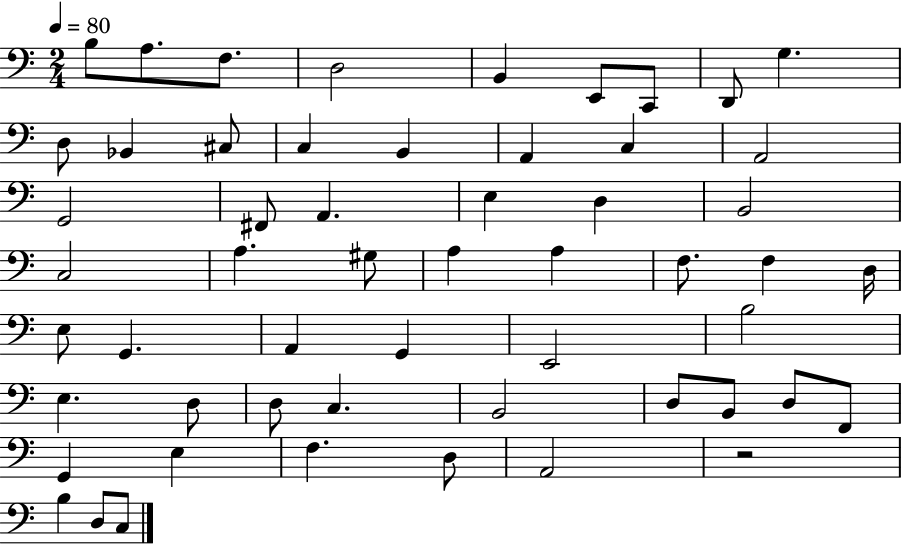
B3/e A3/e. F3/e. D3/h B2/q E2/e C2/e D2/e G3/q. D3/e Bb2/q C#3/e C3/q B2/q A2/q C3/q A2/h G2/h F#2/e A2/q. E3/q D3/q B2/h C3/h A3/q. G#3/e A3/q A3/q F3/e. F3/q D3/s E3/e G2/q. A2/q G2/q E2/h B3/h E3/q. D3/e D3/e C3/q. B2/h D3/e B2/e D3/e F2/e G2/q E3/q F3/q. D3/e A2/h R/h B3/q D3/e C3/e